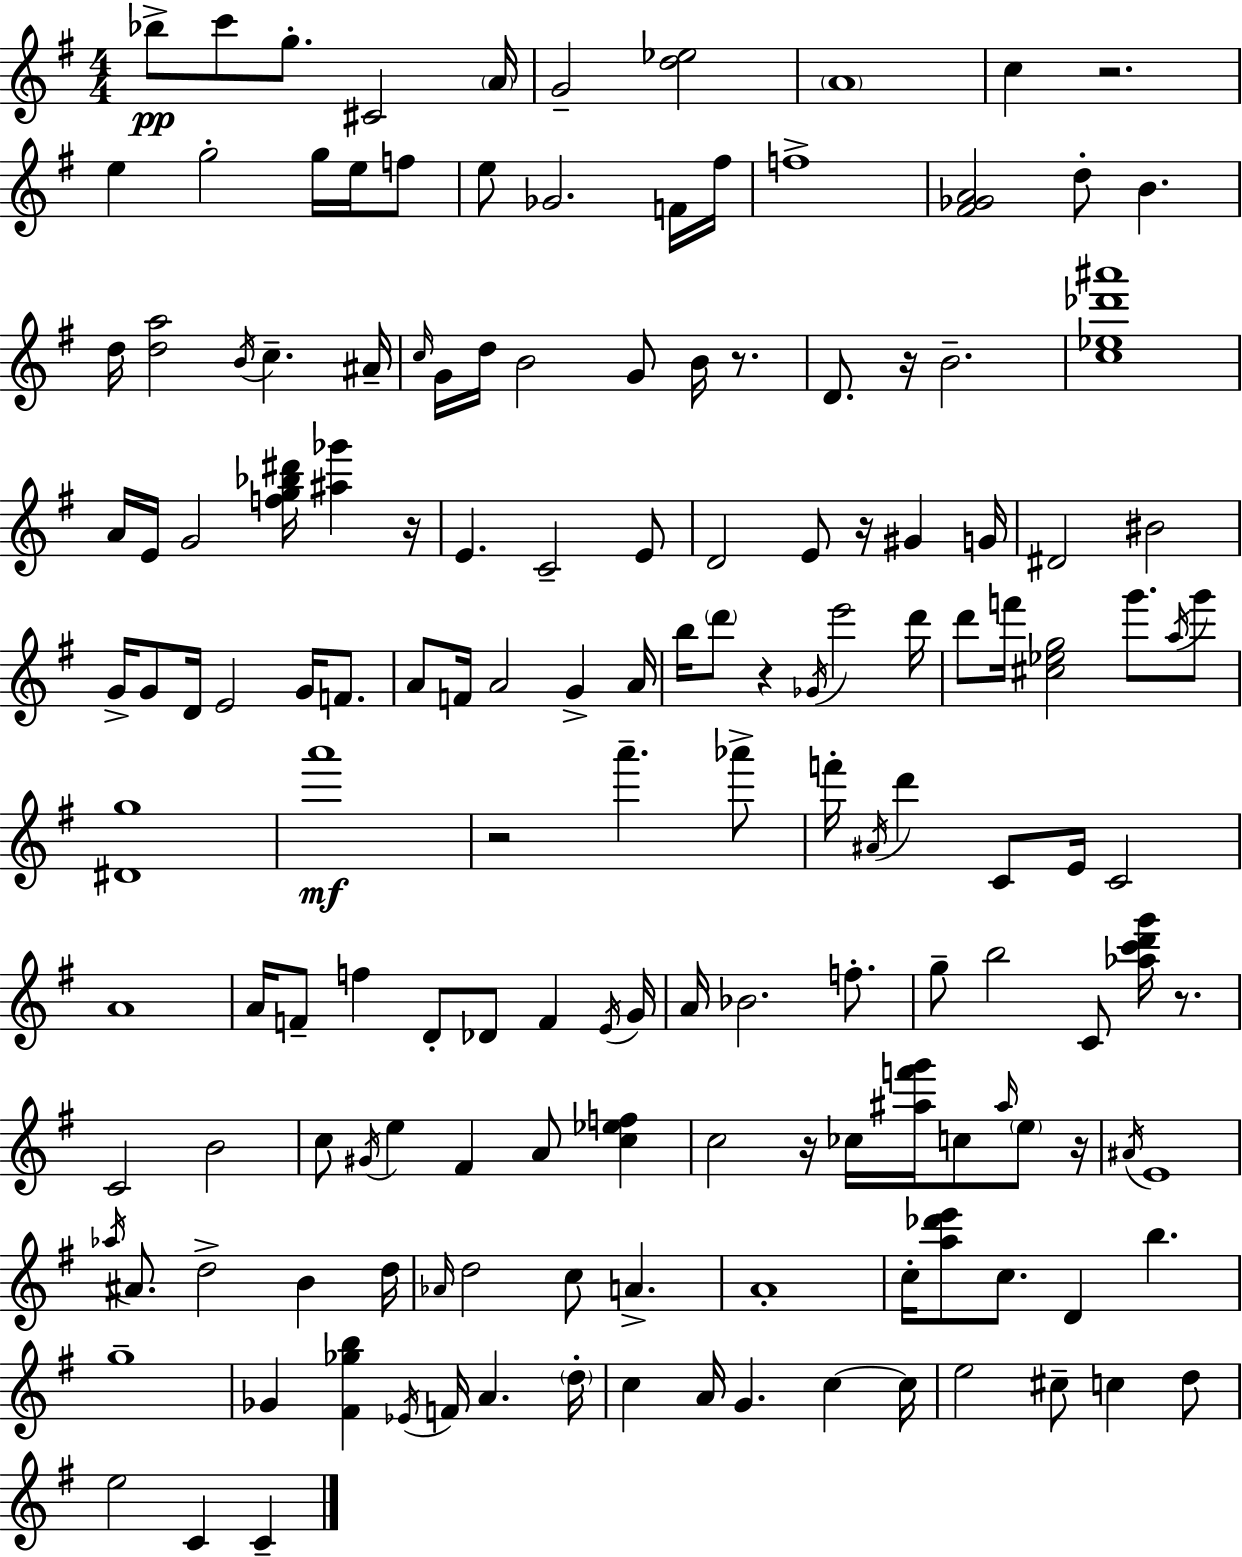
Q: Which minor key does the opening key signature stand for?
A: E minor